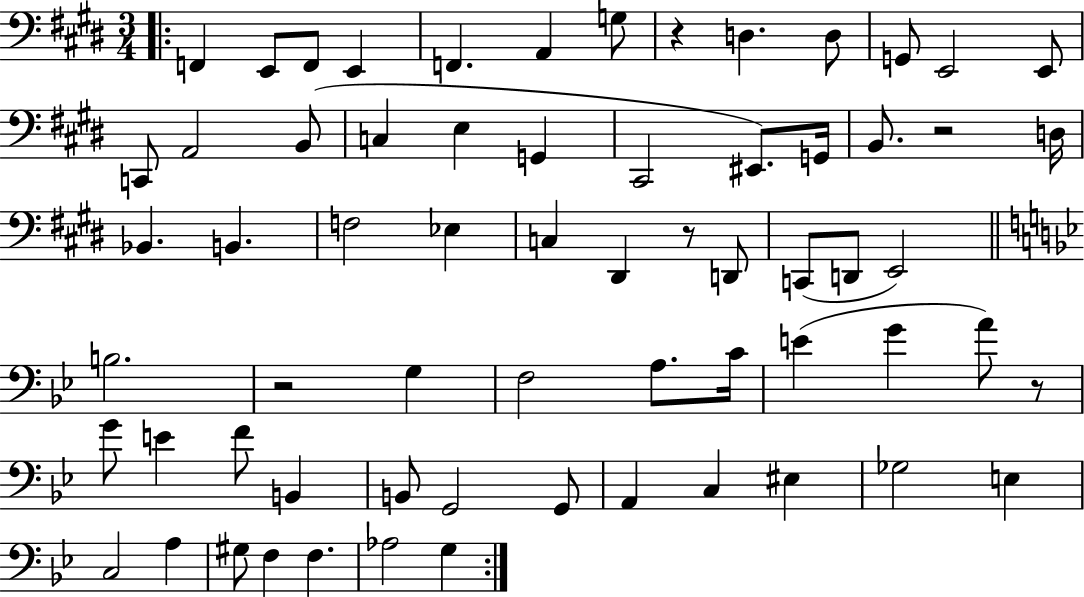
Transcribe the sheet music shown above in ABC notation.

X:1
T:
M:3/4
L:1/8
K:E clef=bass
|: =F,,2 E,, =F,, E,,2 | =F,,3 A,,2 =G, | z2 =D,3 =D, | =G,, E,,4 E,, |
=C,, A,,4 (B,, | =C,2 E,2 =G,,2 | C,,4 ^E,,3/2) =G,,/2 | B,,3/2 z4 =D,/2 |
_B,,3 =B,,3 | =F,4 _E,2 | =C,2 D,,2 z =D,, | (=C,, =D,, E,,4) ||
K:Bb clef=bass
=B,6 | z4 G,2 | F,4 A,3/2 C/2 | (=E2 G2 A) z |
G =E2 F =B,,2 | =B,, G,,4 G,, | A,,2 C,2 ^E,2 | _G,4 =E,2 |
C,4 A,2 | ^G, F,2 F,3 | _A,4 G,2 :|